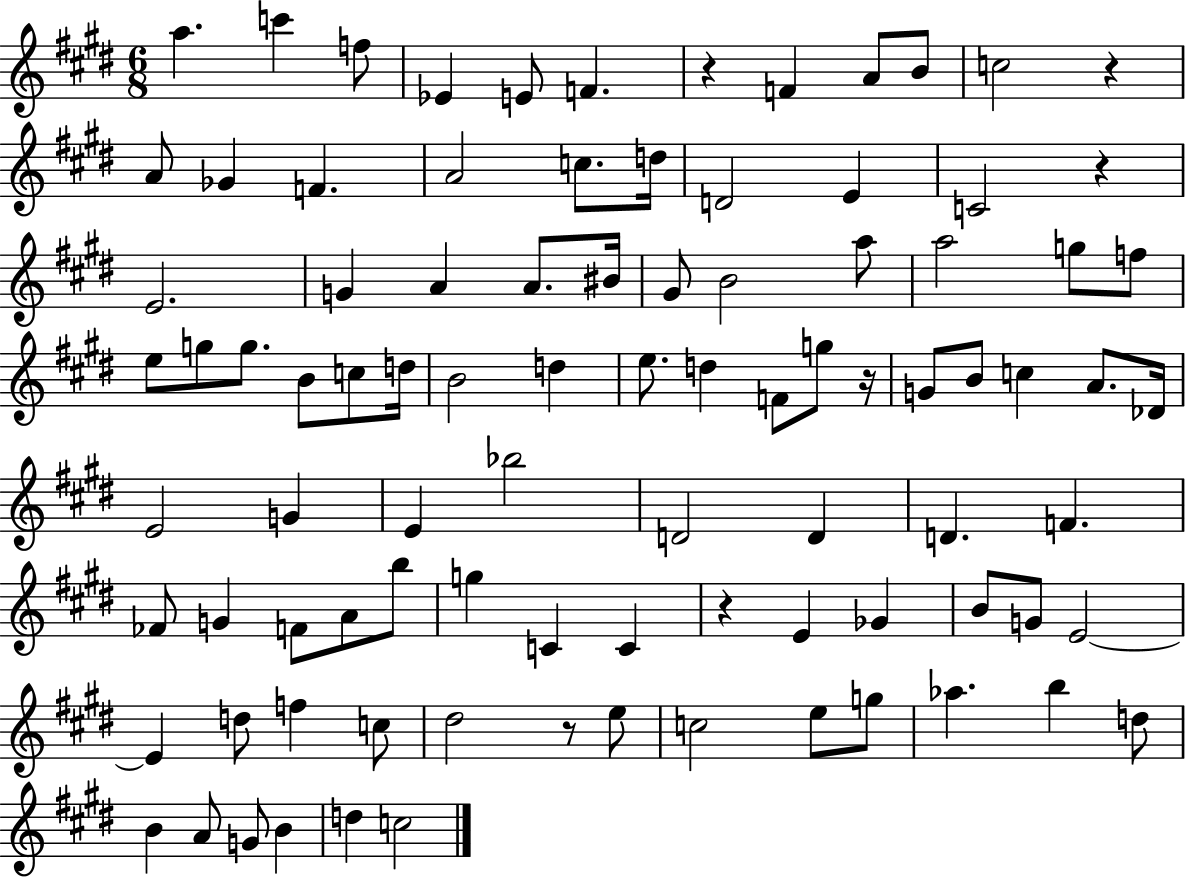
A5/q. C6/q F5/e Eb4/q E4/e F4/q. R/q F4/q A4/e B4/e C5/h R/q A4/e Gb4/q F4/q. A4/h C5/e. D5/s D4/h E4/q C4/h R/q E4/h. G4/q A4/q A4/e. B#4/s G#4/e B4/h A5/e A5/h G5/e F5/e E5/e G5/e G5/e. B4/e C5/e D5/s B4/h D5/q E5/e. D5/q F4/e G5/e R/s G4/e B4/e C5/q A4/e. Db4/s E4/h G4/q E4/q Bb5/h D4/h D4/q D4/q. F4/q. Fb4/e G4/q F4/e A4/e B5/e G5/q C4/q C4/q R/q E4/q Gb4/q B4/e G4/e E4/h E4/q D5/e F5/q C5/e D#5/h R/e E5/e C5/h E5/e G5/e Ab5/q. B5/q D5/e B4/q A4/e G4/e B4/q D5/q C5/h